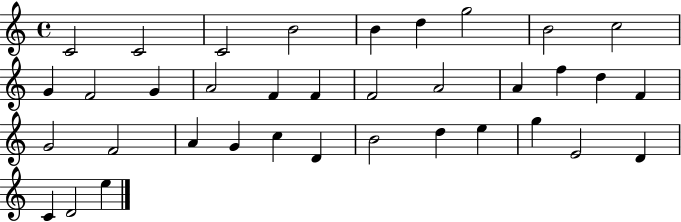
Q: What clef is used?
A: treble